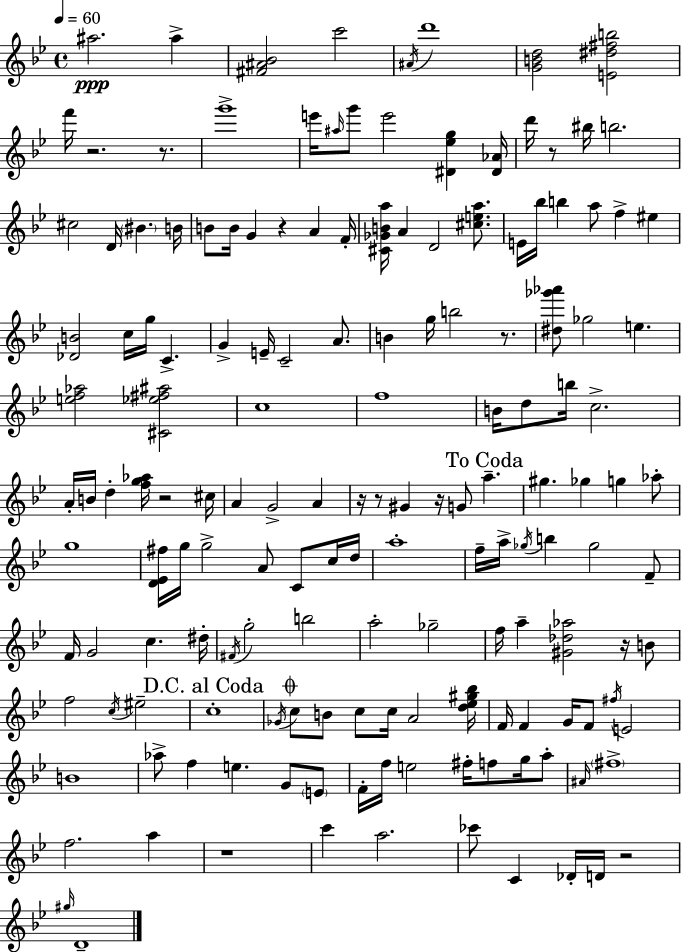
{
  \clef treble
  \time 4/4
  \defaultTimeSignature
  \key bes \major
  \tempo 4 = 60
  ais''2.\ppp ais''4-> | <fis' ais' bes'>2 c'''2 | \acciaccatura { ais'16 } d'''1 | <g' b' d''>2 <e' dis'' fis'' b''>2 | \break f'''16 r2. r8. | g'''1-> | e'''16 \grace { ais''16 } g'''8 e'''2 <dis' ees'' g''>4 <dis' aes'>16 | d'''16 r8 bis''16 b''2. | \break cis''2 d'16 \parenthesize bis'4. b'16 | b'8 b'16 g'4 r4 a'4 f'16-. | <cis' ges' b' a''>16 a'4 d'2 <cis'' e'' a''>8. | e'16 bes''16 b''4 a''8 f''4-> eis''4 | \break <des' b'>2 c''16 g''16 c'4.-> | g'4-> e'16-- c'2-- a'8. | b'4 g''16 b''2 r8. | <dis'' ges''' aes'''>8 ges''2 e''4. | \break <e'' f'' aes''>2 <cis' ees'' fis'' ais''>2 | c''1 | f''1 | b'16 d''8 b''16 c''2.-> | \break a'16-. b'16 d''4-. <f'' g'' aes''>16 r2 cis''16 | a'4 g'2-> a'4 | r16 r8 gis'4 r16 g'8 a''4.-- | \once \override Score.RehearsalMark.break-visibility = #begin-of-line-invisible \once \override Score.RehearsalMark.self-alignment-X = #RIGHT \mark "To Coda" gis''4. ges''4 g''4 aes''8-. | \break g''1 | <d' ees' fis''>16 g''16 g''2-> a'8 c'8 c''16 d''16 | a''1-. | f''16-- a''16-> \acciaccatura { ges''16 } b''4 ges''2 f'8-- | \break f'16 g'2 c''4. dis''16-. | \acciaccatura { fis'16 } g''2-. b''2 | a''2-. ges''2-- | f''16 a''4-- <gis' des'' aes''>2 r16 b'8 | \break f''2 \acciaccatura { c''16 } eis''2-- | c''1-. | \once \override Score.RehearsalMark.break-visibility = #begin-of-line-invisible \once \override Score.RehearsalMark.self-alignment-X = #RIGHT \mark "D.C. al Coda" \acciaccatura { ges'16 } <>^\markup { \musicglyph "scripts.coda" } c''8 b'8 c''8 c''16 a'2 <d'' ees'' gis'' bes''>16 | f'16 f'4 g'16 f'8 \acciaccatura { fis''16 } e'2 | \break b'1 | aes''8-> f''4 e''4. g'8 \parenthesize e'8 | f'16-. f''16 e''2 fis''16-. f''8 g''16 a''8-. | \grace { ais'16 } \parenthesize fis''1-> | \break f''2. a''4 | r1 | c'''4 a''2. | ces'''8 c'4 des'16-. d'16 r2 | \break \grace { gis''16 } d'1-- | \bar "|."
}